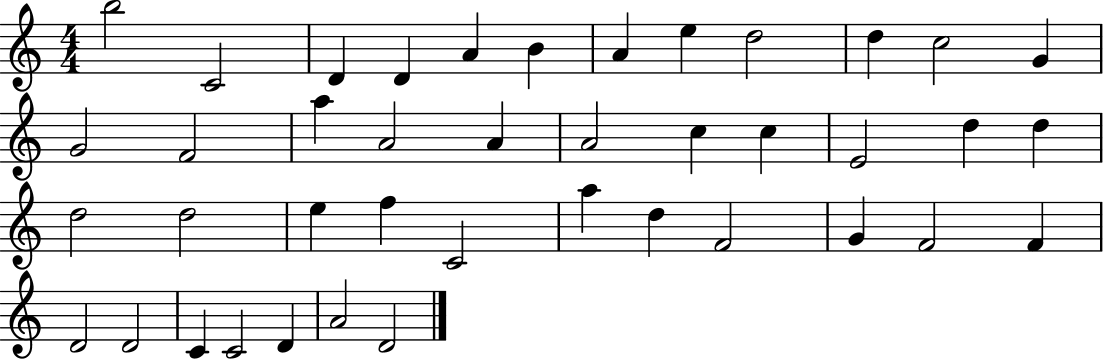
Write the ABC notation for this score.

X:1
T:
M:4/4
L:1/8
K:C
b4 C4 | D2 D2 A2 B2 | A2 e2 d4 | d2 c4 G2 |
G4 F4 | a2 A4 A2 | A4 c2 c2 | E4 d2 d2 |
d4 d4 | e2 f2 C4 | a2 d2 F4 | G2 F4 F2 |
D4 D4 | C2 C4 D2 | A4 D4 |]